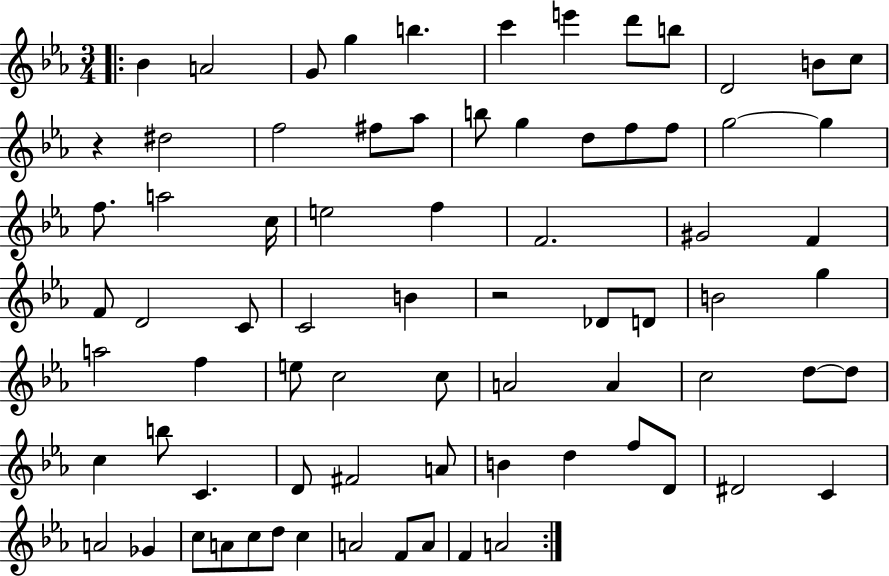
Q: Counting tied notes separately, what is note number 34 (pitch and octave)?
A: C4